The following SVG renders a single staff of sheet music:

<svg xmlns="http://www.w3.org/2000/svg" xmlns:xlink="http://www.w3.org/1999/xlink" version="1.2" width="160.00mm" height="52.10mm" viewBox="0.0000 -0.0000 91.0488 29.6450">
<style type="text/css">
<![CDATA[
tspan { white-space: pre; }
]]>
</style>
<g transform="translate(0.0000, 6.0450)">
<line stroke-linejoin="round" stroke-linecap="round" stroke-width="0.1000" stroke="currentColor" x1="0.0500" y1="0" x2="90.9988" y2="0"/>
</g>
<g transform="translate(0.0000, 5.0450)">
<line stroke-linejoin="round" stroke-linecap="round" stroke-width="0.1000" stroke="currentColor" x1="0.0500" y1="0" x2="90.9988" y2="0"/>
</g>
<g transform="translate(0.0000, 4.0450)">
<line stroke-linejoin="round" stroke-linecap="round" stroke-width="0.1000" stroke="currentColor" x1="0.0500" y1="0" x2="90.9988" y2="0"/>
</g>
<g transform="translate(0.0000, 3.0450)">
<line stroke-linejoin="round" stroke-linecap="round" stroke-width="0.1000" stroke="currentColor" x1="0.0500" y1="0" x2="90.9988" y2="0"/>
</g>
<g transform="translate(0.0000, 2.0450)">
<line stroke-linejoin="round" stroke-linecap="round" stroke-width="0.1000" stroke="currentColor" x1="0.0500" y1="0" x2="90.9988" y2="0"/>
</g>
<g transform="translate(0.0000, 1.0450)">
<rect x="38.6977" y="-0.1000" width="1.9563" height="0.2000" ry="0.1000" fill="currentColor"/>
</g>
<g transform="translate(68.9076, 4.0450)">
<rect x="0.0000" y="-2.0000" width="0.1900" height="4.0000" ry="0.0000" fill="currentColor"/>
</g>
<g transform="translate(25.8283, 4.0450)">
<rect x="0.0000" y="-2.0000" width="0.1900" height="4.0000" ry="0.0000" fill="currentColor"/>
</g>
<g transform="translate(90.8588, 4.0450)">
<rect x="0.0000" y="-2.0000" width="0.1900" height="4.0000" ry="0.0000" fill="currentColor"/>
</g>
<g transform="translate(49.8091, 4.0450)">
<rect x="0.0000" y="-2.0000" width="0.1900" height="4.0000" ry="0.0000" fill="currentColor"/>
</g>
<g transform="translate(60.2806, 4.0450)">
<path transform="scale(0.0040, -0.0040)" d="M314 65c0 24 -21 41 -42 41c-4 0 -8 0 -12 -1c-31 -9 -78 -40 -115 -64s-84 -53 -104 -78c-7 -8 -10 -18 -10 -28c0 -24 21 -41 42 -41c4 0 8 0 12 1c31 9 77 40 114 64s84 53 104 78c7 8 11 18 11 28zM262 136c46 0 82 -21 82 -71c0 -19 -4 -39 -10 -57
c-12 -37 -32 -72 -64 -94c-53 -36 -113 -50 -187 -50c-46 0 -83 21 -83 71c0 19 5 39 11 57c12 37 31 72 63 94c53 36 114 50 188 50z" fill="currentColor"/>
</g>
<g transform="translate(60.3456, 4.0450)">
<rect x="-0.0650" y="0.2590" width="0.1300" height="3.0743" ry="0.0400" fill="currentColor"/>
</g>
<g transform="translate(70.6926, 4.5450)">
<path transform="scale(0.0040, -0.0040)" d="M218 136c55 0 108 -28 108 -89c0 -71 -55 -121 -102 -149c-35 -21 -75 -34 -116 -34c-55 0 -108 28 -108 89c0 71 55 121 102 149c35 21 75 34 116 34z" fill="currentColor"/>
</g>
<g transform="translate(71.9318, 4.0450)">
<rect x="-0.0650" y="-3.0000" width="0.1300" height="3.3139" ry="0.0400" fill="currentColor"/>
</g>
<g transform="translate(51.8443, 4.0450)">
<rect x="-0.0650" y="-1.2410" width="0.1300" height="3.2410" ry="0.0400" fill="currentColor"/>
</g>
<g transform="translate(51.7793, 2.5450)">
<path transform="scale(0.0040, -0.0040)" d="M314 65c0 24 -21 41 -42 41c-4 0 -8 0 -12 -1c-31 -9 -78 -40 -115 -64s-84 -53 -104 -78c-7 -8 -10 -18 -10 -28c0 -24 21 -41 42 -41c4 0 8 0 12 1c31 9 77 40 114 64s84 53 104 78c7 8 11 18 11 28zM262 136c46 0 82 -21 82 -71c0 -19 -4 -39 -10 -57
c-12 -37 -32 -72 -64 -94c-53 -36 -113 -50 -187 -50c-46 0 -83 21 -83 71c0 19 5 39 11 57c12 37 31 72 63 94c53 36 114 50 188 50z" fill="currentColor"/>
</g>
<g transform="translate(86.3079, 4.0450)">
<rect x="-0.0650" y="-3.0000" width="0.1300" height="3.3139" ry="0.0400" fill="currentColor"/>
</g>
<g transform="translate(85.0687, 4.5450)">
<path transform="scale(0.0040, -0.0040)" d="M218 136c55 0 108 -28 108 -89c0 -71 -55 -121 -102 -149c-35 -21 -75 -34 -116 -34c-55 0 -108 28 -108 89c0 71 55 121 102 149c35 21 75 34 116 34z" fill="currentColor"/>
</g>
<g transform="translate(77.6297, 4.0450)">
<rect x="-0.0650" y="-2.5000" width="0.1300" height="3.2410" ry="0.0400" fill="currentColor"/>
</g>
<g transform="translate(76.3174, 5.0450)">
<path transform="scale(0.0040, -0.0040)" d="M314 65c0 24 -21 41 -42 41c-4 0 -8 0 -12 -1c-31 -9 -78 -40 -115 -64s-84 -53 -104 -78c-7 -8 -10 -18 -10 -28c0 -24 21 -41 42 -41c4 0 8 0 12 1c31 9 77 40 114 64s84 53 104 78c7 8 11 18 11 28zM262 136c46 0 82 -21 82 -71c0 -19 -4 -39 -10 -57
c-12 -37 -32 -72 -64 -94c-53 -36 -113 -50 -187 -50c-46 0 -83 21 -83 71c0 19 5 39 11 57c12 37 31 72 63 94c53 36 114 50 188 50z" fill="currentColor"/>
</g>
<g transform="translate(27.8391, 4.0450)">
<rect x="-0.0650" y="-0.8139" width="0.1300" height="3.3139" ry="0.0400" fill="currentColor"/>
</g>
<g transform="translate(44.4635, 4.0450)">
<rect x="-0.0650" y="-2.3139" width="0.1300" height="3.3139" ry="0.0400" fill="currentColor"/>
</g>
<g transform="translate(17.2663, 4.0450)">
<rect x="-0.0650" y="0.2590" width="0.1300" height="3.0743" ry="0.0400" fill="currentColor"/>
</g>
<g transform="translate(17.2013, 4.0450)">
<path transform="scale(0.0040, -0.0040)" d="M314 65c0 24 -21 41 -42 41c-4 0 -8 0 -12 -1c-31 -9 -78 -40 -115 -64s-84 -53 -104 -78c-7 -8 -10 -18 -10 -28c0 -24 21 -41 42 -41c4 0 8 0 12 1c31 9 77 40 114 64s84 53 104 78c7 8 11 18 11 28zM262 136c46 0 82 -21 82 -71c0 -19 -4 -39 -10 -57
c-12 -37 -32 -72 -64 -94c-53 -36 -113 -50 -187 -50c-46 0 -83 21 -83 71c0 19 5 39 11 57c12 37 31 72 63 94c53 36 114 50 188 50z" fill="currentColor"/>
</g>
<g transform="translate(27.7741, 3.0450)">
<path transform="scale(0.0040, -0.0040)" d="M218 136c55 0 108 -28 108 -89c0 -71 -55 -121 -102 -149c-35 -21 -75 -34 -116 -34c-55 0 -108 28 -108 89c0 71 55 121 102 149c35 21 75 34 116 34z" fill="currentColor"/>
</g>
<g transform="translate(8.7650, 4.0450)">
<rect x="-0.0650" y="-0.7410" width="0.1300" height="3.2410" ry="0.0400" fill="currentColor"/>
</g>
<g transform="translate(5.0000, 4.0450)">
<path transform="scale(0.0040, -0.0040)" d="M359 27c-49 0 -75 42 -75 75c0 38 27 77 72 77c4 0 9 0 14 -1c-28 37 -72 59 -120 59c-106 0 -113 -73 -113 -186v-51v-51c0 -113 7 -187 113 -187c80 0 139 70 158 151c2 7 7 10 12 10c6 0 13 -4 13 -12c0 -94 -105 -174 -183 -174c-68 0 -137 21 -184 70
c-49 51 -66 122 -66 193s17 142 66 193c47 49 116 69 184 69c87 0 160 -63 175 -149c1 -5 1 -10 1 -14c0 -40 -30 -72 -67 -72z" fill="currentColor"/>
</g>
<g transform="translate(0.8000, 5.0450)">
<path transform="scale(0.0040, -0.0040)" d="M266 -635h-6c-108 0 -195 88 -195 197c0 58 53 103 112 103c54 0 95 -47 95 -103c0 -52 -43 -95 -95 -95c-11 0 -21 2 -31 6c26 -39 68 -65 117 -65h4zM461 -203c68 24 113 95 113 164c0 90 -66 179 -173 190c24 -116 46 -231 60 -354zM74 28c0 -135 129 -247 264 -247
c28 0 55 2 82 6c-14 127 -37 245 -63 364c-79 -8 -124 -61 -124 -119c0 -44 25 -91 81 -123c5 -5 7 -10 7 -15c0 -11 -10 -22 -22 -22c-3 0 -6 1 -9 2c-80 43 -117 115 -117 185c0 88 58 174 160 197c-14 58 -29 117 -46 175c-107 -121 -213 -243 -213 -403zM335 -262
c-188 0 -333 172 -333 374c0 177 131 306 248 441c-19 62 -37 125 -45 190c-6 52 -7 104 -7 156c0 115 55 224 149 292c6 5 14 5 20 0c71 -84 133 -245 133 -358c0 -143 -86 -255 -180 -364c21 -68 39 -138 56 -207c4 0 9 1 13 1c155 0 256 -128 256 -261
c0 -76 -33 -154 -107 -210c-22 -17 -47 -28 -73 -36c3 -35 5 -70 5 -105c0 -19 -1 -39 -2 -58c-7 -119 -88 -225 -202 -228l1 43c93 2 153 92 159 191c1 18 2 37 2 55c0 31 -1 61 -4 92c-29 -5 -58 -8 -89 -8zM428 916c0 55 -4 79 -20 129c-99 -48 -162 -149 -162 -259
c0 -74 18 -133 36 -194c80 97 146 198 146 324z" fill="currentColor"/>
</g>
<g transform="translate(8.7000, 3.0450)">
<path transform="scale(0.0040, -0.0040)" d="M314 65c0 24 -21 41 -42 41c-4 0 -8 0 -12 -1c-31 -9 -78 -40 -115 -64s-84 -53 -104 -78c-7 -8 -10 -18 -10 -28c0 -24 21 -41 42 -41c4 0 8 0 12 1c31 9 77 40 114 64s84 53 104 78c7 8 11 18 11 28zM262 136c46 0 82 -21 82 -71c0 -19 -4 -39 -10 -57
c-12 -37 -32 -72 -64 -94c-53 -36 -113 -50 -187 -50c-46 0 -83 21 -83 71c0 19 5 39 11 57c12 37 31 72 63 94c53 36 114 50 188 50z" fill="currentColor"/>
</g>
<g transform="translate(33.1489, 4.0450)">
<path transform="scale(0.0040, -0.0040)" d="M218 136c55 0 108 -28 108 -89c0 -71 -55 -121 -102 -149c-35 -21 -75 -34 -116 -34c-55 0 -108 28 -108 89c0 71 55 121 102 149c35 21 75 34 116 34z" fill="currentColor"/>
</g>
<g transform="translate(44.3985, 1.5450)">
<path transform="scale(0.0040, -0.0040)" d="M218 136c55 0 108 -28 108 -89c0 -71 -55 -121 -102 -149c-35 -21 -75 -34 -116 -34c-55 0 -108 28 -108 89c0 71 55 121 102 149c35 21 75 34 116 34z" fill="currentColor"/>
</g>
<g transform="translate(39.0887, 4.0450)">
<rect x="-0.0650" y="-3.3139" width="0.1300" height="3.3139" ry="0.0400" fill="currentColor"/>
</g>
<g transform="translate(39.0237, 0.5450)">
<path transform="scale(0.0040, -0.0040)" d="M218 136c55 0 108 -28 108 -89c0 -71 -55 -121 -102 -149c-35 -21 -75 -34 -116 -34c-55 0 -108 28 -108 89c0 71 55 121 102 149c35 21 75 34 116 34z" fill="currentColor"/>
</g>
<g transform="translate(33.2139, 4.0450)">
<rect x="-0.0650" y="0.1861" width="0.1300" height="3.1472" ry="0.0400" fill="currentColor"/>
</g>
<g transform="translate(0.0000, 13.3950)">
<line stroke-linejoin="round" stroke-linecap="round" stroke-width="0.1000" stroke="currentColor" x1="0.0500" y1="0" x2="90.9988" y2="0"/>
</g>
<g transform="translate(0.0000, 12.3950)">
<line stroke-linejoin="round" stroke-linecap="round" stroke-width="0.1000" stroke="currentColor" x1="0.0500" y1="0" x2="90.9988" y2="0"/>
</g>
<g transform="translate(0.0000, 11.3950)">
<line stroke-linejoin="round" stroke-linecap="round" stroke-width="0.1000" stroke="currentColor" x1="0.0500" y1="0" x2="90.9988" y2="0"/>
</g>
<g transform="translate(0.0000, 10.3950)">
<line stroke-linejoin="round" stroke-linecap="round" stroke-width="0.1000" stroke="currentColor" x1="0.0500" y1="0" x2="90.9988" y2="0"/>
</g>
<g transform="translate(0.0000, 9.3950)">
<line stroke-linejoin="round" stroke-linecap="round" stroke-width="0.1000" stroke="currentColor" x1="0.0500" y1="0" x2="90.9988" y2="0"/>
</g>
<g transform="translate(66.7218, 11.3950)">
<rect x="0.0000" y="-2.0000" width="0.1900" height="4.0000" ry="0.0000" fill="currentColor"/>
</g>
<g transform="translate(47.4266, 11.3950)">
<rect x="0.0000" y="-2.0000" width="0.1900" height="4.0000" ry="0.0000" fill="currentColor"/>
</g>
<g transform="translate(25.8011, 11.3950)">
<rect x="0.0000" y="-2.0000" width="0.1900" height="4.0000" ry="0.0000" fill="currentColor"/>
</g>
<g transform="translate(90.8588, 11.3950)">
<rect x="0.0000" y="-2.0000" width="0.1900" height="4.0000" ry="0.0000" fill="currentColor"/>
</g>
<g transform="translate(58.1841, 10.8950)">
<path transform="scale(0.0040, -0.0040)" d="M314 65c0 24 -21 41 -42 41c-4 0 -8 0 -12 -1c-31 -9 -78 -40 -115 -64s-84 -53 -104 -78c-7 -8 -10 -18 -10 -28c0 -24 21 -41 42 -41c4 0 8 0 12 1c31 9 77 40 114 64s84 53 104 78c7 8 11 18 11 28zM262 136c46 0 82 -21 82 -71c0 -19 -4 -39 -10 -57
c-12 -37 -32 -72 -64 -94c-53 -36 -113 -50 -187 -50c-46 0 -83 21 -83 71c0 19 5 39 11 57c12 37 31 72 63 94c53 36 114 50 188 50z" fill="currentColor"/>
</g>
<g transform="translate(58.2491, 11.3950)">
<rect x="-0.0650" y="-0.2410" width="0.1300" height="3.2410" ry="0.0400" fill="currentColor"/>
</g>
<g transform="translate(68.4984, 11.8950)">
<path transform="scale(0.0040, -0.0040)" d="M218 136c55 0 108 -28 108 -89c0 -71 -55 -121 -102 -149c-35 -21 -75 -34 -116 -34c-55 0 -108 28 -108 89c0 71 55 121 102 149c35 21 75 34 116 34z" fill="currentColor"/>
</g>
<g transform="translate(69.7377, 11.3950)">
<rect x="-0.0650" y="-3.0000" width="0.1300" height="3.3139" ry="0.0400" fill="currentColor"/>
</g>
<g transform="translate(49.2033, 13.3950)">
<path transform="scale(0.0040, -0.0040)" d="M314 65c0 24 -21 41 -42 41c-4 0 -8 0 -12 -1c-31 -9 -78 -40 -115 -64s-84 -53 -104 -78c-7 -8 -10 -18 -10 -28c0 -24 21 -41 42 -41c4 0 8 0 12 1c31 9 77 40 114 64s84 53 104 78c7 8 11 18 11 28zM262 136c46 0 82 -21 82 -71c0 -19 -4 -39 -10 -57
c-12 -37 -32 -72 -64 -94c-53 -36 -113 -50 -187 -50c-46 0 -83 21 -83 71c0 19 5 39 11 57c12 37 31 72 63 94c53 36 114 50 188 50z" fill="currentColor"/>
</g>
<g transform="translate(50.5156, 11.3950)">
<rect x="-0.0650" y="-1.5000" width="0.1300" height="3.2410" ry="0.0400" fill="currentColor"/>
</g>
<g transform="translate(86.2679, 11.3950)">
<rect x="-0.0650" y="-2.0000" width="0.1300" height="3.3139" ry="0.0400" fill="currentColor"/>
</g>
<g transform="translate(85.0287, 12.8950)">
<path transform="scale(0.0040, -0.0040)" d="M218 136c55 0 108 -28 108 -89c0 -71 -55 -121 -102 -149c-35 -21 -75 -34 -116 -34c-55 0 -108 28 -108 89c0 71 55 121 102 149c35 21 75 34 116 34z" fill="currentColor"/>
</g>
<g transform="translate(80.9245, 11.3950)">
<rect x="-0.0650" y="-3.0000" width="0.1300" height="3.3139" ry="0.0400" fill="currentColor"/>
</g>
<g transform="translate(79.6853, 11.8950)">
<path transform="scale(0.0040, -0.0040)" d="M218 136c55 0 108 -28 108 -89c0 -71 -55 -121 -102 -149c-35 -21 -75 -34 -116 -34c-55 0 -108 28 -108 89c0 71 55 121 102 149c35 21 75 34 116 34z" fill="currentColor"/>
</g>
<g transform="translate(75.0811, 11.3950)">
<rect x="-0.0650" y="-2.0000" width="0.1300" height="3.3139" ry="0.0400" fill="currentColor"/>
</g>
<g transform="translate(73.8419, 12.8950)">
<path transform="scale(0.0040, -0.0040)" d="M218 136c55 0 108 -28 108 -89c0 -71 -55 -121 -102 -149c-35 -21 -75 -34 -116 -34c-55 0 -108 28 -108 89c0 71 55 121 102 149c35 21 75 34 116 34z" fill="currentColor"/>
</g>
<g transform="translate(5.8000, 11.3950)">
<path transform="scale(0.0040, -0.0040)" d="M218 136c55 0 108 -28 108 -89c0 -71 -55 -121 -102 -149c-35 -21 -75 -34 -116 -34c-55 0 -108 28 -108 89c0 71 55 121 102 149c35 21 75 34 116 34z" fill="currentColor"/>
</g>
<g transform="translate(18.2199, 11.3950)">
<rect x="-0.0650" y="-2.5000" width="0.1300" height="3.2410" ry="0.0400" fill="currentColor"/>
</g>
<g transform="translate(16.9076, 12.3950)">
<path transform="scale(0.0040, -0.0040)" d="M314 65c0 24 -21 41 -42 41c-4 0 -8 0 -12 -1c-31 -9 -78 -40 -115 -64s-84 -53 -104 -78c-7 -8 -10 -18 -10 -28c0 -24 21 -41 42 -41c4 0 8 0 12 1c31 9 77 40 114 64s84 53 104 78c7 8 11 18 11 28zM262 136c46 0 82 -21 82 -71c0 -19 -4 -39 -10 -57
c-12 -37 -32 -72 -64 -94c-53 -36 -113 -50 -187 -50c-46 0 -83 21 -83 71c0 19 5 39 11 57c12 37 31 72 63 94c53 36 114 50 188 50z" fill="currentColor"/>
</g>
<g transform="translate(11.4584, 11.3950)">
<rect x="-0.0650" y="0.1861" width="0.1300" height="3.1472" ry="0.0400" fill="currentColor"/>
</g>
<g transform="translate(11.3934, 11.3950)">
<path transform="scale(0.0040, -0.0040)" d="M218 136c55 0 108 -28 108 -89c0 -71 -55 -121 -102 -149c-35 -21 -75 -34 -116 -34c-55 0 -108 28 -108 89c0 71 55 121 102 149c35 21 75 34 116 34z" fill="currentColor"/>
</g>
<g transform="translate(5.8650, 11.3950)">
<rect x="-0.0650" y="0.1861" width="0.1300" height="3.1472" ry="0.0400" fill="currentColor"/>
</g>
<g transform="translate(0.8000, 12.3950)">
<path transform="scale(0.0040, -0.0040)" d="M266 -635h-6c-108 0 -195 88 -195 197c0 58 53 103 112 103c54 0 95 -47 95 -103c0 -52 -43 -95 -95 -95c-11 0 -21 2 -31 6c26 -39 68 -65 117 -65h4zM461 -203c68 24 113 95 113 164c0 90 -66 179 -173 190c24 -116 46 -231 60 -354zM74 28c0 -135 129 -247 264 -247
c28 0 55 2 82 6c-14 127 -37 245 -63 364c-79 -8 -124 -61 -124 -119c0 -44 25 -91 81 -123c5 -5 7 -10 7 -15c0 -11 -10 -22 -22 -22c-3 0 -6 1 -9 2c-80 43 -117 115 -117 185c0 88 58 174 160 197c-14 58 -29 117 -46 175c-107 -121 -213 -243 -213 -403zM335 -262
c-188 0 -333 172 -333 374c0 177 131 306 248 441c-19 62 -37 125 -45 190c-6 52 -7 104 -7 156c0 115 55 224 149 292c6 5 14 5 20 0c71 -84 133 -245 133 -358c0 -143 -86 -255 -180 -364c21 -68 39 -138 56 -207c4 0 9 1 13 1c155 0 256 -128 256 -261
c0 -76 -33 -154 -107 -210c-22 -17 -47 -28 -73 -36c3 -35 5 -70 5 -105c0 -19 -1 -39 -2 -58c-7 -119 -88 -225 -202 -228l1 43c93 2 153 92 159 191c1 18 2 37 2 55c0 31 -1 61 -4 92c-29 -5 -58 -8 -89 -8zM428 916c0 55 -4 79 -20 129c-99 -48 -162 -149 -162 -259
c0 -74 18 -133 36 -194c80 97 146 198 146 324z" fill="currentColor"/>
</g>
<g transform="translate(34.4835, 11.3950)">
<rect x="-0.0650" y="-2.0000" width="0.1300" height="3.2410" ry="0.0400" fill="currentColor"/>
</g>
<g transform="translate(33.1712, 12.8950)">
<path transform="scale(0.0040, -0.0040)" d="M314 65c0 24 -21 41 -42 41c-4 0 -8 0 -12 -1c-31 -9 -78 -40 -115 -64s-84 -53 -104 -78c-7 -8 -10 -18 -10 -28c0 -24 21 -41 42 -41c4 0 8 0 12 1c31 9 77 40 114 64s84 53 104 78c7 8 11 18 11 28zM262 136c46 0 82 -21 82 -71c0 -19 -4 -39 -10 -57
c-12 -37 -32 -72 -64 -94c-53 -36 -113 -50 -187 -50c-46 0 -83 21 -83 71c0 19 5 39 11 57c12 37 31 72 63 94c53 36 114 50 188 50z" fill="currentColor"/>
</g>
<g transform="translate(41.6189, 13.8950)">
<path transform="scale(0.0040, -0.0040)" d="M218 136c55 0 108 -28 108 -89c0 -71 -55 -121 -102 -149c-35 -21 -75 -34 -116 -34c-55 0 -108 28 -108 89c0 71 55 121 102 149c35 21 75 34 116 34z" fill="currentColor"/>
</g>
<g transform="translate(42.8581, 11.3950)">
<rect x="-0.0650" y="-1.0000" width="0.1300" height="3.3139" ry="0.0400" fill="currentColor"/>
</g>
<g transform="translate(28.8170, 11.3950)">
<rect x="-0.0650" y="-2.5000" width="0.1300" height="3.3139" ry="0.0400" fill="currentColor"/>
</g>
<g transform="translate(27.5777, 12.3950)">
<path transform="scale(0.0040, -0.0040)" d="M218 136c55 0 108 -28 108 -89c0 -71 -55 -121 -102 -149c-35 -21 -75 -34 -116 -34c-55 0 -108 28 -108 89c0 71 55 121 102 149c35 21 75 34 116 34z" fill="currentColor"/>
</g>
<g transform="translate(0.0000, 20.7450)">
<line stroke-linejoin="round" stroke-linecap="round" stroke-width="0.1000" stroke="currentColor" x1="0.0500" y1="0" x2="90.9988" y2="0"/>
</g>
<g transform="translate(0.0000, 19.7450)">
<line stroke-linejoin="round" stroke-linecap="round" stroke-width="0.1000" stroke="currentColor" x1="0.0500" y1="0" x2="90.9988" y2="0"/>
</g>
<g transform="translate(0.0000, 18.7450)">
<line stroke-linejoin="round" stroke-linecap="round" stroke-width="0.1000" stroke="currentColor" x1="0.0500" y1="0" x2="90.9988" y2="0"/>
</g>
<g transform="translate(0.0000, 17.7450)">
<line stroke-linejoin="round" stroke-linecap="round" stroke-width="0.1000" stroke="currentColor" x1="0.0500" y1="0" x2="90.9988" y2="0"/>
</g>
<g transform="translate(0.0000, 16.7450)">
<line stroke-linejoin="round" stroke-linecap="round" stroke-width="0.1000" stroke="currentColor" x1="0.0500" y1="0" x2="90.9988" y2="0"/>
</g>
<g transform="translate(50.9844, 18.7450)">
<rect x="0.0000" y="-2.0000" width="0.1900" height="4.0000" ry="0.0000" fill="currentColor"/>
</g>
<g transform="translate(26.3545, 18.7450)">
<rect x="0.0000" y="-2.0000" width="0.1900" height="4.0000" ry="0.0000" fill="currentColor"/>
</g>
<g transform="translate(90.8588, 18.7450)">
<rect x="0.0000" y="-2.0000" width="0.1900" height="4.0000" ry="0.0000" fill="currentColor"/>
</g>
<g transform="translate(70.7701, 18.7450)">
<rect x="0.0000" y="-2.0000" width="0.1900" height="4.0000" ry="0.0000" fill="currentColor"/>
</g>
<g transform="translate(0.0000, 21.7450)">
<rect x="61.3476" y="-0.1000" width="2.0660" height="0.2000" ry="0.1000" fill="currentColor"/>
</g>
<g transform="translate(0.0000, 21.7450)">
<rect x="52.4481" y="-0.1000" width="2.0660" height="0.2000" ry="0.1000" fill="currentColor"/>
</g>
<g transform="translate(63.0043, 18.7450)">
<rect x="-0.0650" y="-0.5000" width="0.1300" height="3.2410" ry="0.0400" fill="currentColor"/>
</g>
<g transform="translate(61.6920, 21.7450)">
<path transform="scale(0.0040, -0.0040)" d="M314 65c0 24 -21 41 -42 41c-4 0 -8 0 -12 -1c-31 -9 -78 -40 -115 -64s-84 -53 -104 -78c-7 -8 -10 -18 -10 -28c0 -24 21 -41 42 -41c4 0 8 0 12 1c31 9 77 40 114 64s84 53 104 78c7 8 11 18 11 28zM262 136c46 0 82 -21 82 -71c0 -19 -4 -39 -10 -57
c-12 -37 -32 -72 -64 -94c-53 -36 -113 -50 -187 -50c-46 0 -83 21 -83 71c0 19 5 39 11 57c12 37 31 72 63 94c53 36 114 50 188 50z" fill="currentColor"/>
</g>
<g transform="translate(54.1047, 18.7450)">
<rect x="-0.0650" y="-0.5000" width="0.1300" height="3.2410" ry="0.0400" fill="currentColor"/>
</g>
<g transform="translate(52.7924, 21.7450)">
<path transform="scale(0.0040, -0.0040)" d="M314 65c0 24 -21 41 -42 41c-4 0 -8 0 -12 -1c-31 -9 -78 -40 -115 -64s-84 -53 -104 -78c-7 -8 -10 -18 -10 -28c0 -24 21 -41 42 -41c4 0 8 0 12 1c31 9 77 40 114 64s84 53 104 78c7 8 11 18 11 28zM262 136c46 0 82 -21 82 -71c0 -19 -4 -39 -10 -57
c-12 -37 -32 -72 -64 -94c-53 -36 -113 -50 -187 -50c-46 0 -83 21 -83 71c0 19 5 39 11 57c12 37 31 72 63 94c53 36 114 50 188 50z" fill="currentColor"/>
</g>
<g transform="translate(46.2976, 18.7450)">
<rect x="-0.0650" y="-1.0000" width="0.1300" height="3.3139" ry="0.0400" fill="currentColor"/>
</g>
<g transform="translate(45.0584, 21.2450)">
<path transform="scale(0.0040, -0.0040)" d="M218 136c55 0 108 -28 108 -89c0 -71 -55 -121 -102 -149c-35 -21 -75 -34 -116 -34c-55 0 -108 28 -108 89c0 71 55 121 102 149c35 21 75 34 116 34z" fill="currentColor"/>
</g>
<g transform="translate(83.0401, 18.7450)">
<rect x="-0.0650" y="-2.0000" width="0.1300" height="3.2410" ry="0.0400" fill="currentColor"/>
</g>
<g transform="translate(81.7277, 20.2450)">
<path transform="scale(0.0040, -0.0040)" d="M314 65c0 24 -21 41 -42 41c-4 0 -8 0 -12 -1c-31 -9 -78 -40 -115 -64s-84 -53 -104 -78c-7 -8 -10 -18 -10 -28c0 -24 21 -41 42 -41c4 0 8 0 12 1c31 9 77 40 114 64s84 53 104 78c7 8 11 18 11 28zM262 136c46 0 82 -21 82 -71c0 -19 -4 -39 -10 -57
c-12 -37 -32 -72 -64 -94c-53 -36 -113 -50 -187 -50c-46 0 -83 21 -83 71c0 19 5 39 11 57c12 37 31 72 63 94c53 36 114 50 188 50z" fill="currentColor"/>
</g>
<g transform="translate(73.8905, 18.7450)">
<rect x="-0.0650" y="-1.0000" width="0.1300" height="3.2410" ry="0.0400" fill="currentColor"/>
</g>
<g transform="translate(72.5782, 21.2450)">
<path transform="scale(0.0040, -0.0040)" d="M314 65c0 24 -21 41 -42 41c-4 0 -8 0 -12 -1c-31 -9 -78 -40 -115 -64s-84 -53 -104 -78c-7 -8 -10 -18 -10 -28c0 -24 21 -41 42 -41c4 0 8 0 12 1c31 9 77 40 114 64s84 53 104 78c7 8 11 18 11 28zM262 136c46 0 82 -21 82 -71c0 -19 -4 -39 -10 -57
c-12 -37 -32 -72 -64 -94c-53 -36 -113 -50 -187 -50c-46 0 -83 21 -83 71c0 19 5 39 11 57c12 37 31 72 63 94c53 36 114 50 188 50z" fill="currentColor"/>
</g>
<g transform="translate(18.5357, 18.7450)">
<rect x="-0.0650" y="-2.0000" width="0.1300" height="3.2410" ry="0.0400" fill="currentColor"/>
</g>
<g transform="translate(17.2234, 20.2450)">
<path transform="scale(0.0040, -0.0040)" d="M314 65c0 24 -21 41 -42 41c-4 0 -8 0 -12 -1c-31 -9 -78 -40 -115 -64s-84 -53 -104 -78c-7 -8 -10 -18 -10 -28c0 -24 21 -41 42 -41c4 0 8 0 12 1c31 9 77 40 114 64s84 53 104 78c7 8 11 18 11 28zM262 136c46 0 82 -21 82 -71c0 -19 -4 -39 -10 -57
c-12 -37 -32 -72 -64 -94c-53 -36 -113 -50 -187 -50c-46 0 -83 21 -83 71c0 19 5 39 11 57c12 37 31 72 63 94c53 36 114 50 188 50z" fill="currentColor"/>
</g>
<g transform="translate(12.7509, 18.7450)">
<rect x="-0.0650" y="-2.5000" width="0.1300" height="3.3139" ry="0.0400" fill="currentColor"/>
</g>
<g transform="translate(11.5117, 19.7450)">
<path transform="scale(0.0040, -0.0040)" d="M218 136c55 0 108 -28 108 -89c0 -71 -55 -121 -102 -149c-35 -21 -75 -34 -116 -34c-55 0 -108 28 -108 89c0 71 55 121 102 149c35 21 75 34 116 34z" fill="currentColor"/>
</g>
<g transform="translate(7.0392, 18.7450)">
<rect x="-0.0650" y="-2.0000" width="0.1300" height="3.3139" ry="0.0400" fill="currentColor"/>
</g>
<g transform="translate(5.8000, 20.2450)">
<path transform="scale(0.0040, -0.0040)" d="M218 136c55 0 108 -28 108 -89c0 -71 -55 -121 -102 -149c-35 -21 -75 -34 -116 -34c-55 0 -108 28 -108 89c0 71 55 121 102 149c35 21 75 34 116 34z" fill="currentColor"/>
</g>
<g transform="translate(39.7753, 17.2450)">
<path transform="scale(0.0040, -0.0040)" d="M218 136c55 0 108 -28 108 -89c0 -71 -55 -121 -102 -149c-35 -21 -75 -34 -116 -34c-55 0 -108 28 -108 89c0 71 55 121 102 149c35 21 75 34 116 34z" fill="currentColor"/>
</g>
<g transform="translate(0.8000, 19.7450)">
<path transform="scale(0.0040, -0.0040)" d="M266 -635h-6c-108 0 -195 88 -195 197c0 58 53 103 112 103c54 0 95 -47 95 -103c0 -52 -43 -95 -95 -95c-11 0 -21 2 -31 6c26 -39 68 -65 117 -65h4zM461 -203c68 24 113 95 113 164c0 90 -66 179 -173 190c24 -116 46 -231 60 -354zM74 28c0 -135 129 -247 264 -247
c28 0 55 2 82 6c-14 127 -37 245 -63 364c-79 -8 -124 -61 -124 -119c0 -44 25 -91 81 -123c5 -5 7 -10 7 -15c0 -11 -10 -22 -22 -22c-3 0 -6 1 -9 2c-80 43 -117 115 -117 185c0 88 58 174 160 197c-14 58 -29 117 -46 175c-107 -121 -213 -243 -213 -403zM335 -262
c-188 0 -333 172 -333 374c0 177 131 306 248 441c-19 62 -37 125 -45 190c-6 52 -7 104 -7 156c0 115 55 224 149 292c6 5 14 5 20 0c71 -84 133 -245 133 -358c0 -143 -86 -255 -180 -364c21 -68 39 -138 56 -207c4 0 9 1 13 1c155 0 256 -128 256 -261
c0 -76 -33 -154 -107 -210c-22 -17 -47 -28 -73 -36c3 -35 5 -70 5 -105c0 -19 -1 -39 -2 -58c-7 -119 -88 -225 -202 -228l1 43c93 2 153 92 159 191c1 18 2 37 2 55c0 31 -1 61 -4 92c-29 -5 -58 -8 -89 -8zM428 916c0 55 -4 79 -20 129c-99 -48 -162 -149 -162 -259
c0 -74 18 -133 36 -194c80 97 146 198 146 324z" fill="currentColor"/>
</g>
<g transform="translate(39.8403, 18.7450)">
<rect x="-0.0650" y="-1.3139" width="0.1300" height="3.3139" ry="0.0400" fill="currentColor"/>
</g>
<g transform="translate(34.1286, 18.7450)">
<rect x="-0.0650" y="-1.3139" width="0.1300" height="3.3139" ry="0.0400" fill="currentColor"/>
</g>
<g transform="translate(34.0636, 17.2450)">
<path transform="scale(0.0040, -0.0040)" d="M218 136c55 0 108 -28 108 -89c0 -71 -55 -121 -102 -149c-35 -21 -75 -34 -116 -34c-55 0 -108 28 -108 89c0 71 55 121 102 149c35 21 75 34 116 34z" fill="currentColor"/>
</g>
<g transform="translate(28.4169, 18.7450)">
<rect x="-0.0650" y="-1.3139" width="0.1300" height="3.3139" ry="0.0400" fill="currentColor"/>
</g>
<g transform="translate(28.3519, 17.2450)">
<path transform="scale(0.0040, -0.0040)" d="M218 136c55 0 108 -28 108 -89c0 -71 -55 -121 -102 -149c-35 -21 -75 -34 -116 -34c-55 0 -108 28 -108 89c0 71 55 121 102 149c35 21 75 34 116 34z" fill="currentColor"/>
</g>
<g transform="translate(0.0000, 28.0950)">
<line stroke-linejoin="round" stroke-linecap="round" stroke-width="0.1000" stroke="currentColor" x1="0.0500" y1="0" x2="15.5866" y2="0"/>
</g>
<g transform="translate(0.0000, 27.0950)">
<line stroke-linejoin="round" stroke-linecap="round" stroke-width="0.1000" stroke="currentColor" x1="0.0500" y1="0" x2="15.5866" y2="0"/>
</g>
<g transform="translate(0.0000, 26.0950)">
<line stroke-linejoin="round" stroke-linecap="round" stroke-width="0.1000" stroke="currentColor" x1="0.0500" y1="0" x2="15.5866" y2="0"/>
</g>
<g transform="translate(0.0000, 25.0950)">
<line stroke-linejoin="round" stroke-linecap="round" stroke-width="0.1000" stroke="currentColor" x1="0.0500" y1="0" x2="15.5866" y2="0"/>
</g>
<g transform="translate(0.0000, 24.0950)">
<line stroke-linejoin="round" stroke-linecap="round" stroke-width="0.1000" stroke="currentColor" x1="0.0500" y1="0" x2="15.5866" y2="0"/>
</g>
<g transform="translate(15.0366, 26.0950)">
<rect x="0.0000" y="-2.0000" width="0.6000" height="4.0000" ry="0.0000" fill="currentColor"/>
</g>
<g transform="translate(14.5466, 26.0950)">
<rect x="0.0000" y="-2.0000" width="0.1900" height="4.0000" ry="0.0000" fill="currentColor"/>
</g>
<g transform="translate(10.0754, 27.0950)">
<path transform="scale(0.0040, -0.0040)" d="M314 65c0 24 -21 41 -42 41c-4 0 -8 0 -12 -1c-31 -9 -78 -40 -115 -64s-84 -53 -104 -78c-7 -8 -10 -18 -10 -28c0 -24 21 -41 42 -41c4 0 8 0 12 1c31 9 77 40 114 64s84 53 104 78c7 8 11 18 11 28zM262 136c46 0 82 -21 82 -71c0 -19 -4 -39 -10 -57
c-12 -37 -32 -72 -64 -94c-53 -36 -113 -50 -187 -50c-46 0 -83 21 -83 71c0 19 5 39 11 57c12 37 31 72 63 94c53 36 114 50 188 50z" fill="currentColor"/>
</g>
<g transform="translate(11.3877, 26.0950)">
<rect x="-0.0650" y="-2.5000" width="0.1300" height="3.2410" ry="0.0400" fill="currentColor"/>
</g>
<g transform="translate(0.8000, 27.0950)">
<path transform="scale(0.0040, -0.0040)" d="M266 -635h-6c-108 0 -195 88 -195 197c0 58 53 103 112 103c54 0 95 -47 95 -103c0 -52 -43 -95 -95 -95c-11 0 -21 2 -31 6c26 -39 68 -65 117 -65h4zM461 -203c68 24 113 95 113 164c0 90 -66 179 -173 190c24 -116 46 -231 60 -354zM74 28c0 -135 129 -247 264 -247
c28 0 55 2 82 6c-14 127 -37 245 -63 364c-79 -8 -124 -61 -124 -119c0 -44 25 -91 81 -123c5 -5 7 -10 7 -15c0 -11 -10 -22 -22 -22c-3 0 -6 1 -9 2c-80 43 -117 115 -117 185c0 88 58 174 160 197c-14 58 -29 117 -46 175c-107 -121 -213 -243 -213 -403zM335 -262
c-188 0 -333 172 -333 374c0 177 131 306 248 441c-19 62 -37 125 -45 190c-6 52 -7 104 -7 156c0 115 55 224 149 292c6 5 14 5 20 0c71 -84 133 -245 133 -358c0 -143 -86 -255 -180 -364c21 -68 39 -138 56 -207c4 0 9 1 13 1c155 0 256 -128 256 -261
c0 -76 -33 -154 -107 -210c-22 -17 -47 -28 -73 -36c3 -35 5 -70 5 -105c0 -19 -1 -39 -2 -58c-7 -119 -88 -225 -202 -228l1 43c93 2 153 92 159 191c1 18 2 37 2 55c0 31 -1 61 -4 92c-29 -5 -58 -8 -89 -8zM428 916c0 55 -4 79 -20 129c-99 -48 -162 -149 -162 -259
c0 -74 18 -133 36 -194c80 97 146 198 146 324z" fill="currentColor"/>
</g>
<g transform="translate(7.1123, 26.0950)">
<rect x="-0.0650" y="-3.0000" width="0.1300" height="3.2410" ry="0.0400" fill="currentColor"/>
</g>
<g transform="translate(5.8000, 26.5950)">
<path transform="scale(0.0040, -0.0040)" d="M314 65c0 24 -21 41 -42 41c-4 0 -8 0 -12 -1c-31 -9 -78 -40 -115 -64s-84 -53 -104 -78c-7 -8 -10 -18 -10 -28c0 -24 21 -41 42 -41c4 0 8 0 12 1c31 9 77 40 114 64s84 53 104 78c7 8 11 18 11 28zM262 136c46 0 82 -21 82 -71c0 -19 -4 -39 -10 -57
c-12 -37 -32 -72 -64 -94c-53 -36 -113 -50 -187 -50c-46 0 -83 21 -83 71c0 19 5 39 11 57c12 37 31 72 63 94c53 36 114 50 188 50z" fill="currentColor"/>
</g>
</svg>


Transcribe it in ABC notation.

X:1
T:
M:C
L:1/8
K:C
d4 B4 | d2 B2 b2 g2 | e4 B4 | A2 G4 A2 |
B2 B2 G4 | G2 F4 D2 | E4 c4 | A2 F2 A2 F2 |
F2 G2 F4 | e2 e2 e2 D2 | C4 C4 | D4 F4 |
A4 G4 |]